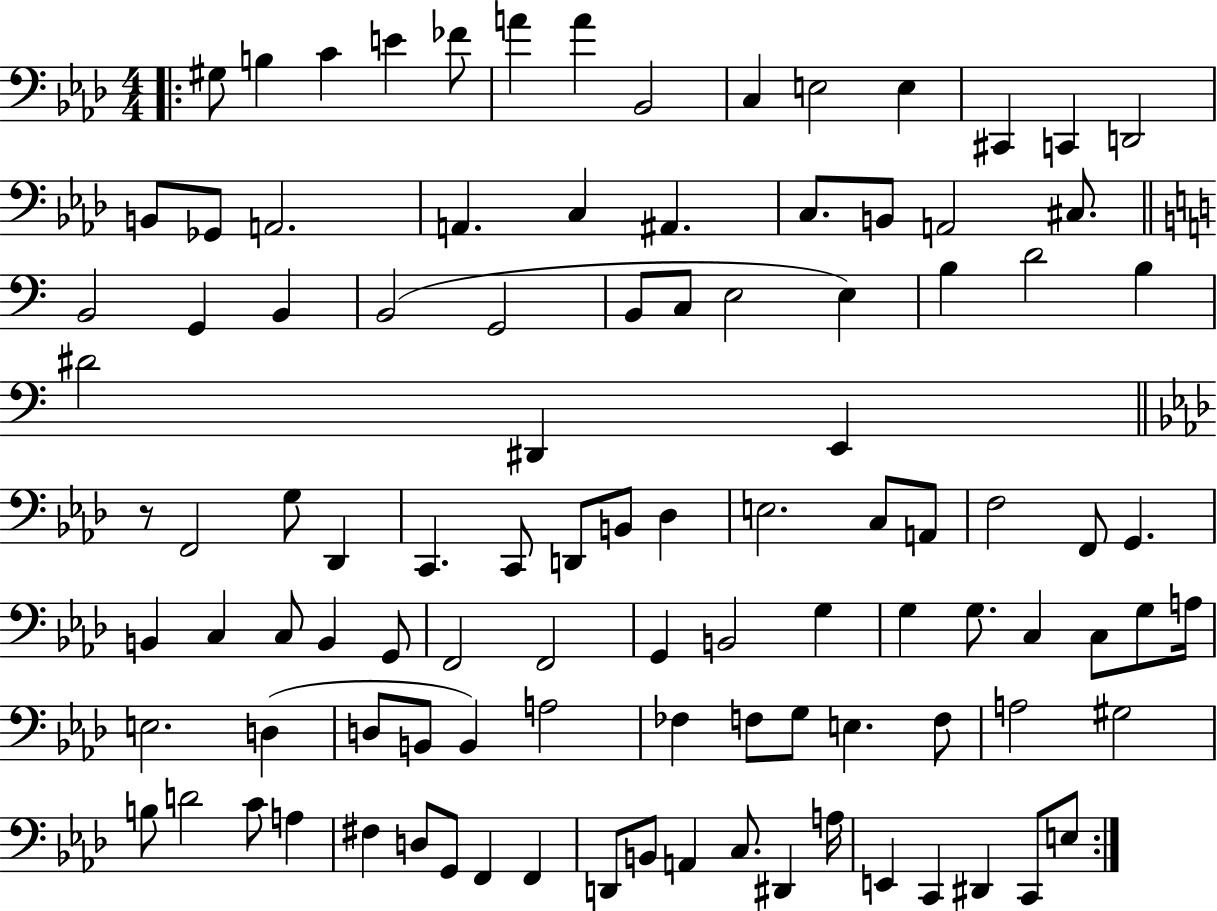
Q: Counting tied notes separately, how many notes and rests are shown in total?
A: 103